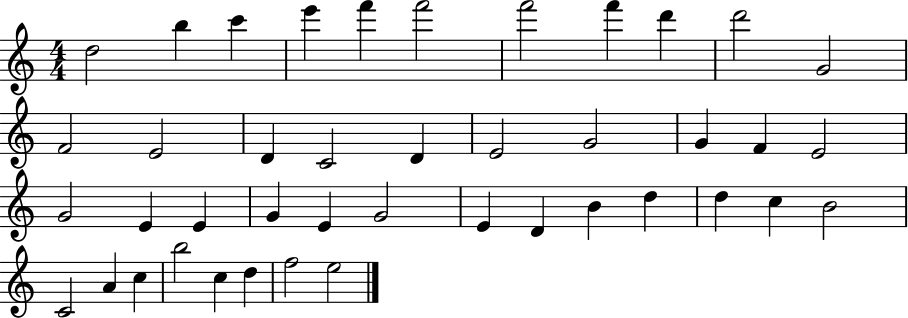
{
  \clef treble
  \numericTimeSignature
  \time 4/4
  \key c \major
  d''2 b''4 c'''4 | e'''4 f'''4 f'''2 | f'''2 f'''4 d'''4 | d'''2 g'2 | \break f'2 e'2 | d'4 c'2 d'4 | e'2 g'2 | g'4 f'4 e'2 | \break g'2 e'4 e'4 | g'4 e'4 g'2 | e'4 d'4 b'4 d''4 | d''4 c''4 b'2 | \break c'2 a'4 c''4 | b''2 c''4 d''4 | f''2 e''2 | \bar "|."
}